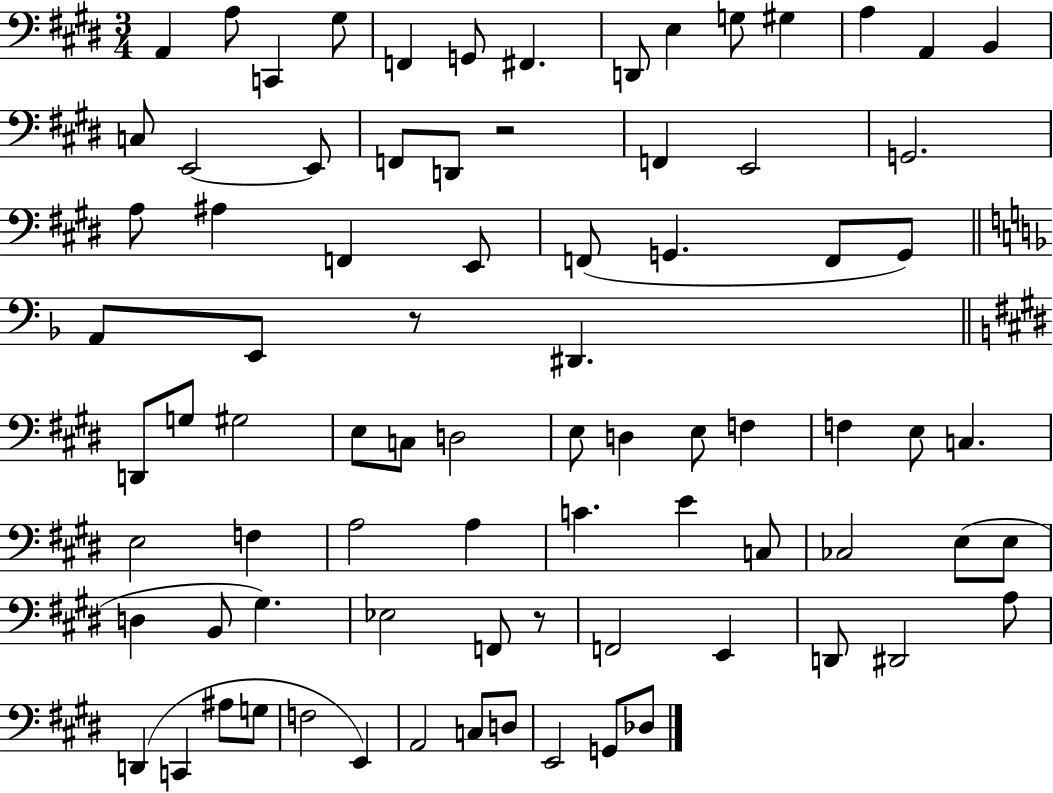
A2/q A3/e C2/q G#3/e F2/q G2/e F#2/q. D2/e E3/q G3/e G#3/q A3/q A2/q B2/q C3/e E2/h E2/e F2/e D2/e R/h F2/q E2/h G2/h. A3/e A#3/q F2/q E2/e F2/e G2/q. F2/e G2/e A2/e E2/e R/e D#2/q. D2/e G3/e G#3/h E3/e C3/e D3/h E3/e D3/q E3/e F3/q F3/q E3/e C3/q. E3/h F3/q A3/h A3/q C4/q. E4/q C3/e Cb3/h E3/e E3/e D3/q B2/e G#3/q. Eb3/h F2/e R/e F2/h E2/q D2/e D#2/h A3/e D2/q C2/q A#3/e G3/e F3/h E2/q A2/h C3/e D3/e E2/h G2/e Db3/e